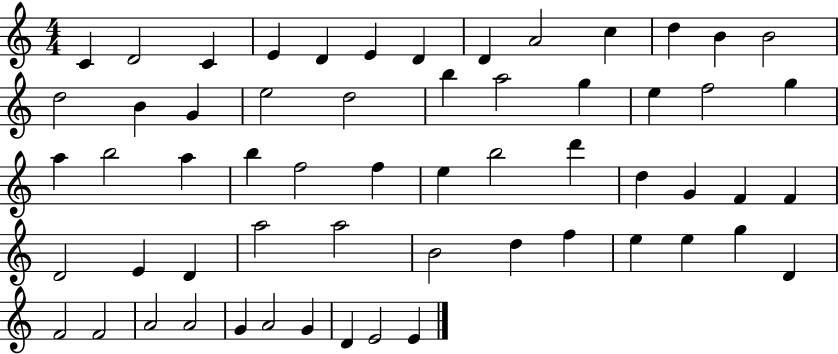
X:1
T:
M:4/4
L:1/8
K:C
C2 D4 C2 | E2 D2 E2 D2 | D2 A4 c2 | d2 B2 B4 |
d4 B2 G2 | e4 d4 | b2 a4 g2 | e2 f4 g2 |
a2 b4 a2 | b2 f4 f2 | e2 b4 d'2 | d2 G2 F2 F2 |
D4 E2 D2 | a4 a4 | B4 d2 f2 | e2 e2 g2 D2 |
F4 F4 | A4 A4 | G2 A4 G2 | D2 E4 E2 |]